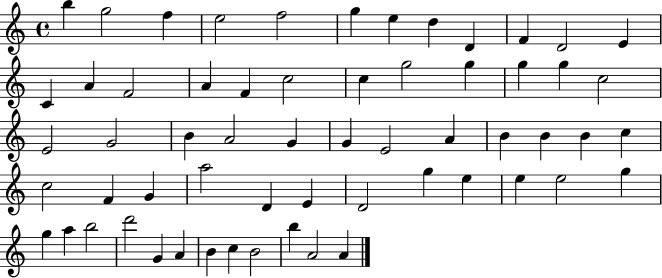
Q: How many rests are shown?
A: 0